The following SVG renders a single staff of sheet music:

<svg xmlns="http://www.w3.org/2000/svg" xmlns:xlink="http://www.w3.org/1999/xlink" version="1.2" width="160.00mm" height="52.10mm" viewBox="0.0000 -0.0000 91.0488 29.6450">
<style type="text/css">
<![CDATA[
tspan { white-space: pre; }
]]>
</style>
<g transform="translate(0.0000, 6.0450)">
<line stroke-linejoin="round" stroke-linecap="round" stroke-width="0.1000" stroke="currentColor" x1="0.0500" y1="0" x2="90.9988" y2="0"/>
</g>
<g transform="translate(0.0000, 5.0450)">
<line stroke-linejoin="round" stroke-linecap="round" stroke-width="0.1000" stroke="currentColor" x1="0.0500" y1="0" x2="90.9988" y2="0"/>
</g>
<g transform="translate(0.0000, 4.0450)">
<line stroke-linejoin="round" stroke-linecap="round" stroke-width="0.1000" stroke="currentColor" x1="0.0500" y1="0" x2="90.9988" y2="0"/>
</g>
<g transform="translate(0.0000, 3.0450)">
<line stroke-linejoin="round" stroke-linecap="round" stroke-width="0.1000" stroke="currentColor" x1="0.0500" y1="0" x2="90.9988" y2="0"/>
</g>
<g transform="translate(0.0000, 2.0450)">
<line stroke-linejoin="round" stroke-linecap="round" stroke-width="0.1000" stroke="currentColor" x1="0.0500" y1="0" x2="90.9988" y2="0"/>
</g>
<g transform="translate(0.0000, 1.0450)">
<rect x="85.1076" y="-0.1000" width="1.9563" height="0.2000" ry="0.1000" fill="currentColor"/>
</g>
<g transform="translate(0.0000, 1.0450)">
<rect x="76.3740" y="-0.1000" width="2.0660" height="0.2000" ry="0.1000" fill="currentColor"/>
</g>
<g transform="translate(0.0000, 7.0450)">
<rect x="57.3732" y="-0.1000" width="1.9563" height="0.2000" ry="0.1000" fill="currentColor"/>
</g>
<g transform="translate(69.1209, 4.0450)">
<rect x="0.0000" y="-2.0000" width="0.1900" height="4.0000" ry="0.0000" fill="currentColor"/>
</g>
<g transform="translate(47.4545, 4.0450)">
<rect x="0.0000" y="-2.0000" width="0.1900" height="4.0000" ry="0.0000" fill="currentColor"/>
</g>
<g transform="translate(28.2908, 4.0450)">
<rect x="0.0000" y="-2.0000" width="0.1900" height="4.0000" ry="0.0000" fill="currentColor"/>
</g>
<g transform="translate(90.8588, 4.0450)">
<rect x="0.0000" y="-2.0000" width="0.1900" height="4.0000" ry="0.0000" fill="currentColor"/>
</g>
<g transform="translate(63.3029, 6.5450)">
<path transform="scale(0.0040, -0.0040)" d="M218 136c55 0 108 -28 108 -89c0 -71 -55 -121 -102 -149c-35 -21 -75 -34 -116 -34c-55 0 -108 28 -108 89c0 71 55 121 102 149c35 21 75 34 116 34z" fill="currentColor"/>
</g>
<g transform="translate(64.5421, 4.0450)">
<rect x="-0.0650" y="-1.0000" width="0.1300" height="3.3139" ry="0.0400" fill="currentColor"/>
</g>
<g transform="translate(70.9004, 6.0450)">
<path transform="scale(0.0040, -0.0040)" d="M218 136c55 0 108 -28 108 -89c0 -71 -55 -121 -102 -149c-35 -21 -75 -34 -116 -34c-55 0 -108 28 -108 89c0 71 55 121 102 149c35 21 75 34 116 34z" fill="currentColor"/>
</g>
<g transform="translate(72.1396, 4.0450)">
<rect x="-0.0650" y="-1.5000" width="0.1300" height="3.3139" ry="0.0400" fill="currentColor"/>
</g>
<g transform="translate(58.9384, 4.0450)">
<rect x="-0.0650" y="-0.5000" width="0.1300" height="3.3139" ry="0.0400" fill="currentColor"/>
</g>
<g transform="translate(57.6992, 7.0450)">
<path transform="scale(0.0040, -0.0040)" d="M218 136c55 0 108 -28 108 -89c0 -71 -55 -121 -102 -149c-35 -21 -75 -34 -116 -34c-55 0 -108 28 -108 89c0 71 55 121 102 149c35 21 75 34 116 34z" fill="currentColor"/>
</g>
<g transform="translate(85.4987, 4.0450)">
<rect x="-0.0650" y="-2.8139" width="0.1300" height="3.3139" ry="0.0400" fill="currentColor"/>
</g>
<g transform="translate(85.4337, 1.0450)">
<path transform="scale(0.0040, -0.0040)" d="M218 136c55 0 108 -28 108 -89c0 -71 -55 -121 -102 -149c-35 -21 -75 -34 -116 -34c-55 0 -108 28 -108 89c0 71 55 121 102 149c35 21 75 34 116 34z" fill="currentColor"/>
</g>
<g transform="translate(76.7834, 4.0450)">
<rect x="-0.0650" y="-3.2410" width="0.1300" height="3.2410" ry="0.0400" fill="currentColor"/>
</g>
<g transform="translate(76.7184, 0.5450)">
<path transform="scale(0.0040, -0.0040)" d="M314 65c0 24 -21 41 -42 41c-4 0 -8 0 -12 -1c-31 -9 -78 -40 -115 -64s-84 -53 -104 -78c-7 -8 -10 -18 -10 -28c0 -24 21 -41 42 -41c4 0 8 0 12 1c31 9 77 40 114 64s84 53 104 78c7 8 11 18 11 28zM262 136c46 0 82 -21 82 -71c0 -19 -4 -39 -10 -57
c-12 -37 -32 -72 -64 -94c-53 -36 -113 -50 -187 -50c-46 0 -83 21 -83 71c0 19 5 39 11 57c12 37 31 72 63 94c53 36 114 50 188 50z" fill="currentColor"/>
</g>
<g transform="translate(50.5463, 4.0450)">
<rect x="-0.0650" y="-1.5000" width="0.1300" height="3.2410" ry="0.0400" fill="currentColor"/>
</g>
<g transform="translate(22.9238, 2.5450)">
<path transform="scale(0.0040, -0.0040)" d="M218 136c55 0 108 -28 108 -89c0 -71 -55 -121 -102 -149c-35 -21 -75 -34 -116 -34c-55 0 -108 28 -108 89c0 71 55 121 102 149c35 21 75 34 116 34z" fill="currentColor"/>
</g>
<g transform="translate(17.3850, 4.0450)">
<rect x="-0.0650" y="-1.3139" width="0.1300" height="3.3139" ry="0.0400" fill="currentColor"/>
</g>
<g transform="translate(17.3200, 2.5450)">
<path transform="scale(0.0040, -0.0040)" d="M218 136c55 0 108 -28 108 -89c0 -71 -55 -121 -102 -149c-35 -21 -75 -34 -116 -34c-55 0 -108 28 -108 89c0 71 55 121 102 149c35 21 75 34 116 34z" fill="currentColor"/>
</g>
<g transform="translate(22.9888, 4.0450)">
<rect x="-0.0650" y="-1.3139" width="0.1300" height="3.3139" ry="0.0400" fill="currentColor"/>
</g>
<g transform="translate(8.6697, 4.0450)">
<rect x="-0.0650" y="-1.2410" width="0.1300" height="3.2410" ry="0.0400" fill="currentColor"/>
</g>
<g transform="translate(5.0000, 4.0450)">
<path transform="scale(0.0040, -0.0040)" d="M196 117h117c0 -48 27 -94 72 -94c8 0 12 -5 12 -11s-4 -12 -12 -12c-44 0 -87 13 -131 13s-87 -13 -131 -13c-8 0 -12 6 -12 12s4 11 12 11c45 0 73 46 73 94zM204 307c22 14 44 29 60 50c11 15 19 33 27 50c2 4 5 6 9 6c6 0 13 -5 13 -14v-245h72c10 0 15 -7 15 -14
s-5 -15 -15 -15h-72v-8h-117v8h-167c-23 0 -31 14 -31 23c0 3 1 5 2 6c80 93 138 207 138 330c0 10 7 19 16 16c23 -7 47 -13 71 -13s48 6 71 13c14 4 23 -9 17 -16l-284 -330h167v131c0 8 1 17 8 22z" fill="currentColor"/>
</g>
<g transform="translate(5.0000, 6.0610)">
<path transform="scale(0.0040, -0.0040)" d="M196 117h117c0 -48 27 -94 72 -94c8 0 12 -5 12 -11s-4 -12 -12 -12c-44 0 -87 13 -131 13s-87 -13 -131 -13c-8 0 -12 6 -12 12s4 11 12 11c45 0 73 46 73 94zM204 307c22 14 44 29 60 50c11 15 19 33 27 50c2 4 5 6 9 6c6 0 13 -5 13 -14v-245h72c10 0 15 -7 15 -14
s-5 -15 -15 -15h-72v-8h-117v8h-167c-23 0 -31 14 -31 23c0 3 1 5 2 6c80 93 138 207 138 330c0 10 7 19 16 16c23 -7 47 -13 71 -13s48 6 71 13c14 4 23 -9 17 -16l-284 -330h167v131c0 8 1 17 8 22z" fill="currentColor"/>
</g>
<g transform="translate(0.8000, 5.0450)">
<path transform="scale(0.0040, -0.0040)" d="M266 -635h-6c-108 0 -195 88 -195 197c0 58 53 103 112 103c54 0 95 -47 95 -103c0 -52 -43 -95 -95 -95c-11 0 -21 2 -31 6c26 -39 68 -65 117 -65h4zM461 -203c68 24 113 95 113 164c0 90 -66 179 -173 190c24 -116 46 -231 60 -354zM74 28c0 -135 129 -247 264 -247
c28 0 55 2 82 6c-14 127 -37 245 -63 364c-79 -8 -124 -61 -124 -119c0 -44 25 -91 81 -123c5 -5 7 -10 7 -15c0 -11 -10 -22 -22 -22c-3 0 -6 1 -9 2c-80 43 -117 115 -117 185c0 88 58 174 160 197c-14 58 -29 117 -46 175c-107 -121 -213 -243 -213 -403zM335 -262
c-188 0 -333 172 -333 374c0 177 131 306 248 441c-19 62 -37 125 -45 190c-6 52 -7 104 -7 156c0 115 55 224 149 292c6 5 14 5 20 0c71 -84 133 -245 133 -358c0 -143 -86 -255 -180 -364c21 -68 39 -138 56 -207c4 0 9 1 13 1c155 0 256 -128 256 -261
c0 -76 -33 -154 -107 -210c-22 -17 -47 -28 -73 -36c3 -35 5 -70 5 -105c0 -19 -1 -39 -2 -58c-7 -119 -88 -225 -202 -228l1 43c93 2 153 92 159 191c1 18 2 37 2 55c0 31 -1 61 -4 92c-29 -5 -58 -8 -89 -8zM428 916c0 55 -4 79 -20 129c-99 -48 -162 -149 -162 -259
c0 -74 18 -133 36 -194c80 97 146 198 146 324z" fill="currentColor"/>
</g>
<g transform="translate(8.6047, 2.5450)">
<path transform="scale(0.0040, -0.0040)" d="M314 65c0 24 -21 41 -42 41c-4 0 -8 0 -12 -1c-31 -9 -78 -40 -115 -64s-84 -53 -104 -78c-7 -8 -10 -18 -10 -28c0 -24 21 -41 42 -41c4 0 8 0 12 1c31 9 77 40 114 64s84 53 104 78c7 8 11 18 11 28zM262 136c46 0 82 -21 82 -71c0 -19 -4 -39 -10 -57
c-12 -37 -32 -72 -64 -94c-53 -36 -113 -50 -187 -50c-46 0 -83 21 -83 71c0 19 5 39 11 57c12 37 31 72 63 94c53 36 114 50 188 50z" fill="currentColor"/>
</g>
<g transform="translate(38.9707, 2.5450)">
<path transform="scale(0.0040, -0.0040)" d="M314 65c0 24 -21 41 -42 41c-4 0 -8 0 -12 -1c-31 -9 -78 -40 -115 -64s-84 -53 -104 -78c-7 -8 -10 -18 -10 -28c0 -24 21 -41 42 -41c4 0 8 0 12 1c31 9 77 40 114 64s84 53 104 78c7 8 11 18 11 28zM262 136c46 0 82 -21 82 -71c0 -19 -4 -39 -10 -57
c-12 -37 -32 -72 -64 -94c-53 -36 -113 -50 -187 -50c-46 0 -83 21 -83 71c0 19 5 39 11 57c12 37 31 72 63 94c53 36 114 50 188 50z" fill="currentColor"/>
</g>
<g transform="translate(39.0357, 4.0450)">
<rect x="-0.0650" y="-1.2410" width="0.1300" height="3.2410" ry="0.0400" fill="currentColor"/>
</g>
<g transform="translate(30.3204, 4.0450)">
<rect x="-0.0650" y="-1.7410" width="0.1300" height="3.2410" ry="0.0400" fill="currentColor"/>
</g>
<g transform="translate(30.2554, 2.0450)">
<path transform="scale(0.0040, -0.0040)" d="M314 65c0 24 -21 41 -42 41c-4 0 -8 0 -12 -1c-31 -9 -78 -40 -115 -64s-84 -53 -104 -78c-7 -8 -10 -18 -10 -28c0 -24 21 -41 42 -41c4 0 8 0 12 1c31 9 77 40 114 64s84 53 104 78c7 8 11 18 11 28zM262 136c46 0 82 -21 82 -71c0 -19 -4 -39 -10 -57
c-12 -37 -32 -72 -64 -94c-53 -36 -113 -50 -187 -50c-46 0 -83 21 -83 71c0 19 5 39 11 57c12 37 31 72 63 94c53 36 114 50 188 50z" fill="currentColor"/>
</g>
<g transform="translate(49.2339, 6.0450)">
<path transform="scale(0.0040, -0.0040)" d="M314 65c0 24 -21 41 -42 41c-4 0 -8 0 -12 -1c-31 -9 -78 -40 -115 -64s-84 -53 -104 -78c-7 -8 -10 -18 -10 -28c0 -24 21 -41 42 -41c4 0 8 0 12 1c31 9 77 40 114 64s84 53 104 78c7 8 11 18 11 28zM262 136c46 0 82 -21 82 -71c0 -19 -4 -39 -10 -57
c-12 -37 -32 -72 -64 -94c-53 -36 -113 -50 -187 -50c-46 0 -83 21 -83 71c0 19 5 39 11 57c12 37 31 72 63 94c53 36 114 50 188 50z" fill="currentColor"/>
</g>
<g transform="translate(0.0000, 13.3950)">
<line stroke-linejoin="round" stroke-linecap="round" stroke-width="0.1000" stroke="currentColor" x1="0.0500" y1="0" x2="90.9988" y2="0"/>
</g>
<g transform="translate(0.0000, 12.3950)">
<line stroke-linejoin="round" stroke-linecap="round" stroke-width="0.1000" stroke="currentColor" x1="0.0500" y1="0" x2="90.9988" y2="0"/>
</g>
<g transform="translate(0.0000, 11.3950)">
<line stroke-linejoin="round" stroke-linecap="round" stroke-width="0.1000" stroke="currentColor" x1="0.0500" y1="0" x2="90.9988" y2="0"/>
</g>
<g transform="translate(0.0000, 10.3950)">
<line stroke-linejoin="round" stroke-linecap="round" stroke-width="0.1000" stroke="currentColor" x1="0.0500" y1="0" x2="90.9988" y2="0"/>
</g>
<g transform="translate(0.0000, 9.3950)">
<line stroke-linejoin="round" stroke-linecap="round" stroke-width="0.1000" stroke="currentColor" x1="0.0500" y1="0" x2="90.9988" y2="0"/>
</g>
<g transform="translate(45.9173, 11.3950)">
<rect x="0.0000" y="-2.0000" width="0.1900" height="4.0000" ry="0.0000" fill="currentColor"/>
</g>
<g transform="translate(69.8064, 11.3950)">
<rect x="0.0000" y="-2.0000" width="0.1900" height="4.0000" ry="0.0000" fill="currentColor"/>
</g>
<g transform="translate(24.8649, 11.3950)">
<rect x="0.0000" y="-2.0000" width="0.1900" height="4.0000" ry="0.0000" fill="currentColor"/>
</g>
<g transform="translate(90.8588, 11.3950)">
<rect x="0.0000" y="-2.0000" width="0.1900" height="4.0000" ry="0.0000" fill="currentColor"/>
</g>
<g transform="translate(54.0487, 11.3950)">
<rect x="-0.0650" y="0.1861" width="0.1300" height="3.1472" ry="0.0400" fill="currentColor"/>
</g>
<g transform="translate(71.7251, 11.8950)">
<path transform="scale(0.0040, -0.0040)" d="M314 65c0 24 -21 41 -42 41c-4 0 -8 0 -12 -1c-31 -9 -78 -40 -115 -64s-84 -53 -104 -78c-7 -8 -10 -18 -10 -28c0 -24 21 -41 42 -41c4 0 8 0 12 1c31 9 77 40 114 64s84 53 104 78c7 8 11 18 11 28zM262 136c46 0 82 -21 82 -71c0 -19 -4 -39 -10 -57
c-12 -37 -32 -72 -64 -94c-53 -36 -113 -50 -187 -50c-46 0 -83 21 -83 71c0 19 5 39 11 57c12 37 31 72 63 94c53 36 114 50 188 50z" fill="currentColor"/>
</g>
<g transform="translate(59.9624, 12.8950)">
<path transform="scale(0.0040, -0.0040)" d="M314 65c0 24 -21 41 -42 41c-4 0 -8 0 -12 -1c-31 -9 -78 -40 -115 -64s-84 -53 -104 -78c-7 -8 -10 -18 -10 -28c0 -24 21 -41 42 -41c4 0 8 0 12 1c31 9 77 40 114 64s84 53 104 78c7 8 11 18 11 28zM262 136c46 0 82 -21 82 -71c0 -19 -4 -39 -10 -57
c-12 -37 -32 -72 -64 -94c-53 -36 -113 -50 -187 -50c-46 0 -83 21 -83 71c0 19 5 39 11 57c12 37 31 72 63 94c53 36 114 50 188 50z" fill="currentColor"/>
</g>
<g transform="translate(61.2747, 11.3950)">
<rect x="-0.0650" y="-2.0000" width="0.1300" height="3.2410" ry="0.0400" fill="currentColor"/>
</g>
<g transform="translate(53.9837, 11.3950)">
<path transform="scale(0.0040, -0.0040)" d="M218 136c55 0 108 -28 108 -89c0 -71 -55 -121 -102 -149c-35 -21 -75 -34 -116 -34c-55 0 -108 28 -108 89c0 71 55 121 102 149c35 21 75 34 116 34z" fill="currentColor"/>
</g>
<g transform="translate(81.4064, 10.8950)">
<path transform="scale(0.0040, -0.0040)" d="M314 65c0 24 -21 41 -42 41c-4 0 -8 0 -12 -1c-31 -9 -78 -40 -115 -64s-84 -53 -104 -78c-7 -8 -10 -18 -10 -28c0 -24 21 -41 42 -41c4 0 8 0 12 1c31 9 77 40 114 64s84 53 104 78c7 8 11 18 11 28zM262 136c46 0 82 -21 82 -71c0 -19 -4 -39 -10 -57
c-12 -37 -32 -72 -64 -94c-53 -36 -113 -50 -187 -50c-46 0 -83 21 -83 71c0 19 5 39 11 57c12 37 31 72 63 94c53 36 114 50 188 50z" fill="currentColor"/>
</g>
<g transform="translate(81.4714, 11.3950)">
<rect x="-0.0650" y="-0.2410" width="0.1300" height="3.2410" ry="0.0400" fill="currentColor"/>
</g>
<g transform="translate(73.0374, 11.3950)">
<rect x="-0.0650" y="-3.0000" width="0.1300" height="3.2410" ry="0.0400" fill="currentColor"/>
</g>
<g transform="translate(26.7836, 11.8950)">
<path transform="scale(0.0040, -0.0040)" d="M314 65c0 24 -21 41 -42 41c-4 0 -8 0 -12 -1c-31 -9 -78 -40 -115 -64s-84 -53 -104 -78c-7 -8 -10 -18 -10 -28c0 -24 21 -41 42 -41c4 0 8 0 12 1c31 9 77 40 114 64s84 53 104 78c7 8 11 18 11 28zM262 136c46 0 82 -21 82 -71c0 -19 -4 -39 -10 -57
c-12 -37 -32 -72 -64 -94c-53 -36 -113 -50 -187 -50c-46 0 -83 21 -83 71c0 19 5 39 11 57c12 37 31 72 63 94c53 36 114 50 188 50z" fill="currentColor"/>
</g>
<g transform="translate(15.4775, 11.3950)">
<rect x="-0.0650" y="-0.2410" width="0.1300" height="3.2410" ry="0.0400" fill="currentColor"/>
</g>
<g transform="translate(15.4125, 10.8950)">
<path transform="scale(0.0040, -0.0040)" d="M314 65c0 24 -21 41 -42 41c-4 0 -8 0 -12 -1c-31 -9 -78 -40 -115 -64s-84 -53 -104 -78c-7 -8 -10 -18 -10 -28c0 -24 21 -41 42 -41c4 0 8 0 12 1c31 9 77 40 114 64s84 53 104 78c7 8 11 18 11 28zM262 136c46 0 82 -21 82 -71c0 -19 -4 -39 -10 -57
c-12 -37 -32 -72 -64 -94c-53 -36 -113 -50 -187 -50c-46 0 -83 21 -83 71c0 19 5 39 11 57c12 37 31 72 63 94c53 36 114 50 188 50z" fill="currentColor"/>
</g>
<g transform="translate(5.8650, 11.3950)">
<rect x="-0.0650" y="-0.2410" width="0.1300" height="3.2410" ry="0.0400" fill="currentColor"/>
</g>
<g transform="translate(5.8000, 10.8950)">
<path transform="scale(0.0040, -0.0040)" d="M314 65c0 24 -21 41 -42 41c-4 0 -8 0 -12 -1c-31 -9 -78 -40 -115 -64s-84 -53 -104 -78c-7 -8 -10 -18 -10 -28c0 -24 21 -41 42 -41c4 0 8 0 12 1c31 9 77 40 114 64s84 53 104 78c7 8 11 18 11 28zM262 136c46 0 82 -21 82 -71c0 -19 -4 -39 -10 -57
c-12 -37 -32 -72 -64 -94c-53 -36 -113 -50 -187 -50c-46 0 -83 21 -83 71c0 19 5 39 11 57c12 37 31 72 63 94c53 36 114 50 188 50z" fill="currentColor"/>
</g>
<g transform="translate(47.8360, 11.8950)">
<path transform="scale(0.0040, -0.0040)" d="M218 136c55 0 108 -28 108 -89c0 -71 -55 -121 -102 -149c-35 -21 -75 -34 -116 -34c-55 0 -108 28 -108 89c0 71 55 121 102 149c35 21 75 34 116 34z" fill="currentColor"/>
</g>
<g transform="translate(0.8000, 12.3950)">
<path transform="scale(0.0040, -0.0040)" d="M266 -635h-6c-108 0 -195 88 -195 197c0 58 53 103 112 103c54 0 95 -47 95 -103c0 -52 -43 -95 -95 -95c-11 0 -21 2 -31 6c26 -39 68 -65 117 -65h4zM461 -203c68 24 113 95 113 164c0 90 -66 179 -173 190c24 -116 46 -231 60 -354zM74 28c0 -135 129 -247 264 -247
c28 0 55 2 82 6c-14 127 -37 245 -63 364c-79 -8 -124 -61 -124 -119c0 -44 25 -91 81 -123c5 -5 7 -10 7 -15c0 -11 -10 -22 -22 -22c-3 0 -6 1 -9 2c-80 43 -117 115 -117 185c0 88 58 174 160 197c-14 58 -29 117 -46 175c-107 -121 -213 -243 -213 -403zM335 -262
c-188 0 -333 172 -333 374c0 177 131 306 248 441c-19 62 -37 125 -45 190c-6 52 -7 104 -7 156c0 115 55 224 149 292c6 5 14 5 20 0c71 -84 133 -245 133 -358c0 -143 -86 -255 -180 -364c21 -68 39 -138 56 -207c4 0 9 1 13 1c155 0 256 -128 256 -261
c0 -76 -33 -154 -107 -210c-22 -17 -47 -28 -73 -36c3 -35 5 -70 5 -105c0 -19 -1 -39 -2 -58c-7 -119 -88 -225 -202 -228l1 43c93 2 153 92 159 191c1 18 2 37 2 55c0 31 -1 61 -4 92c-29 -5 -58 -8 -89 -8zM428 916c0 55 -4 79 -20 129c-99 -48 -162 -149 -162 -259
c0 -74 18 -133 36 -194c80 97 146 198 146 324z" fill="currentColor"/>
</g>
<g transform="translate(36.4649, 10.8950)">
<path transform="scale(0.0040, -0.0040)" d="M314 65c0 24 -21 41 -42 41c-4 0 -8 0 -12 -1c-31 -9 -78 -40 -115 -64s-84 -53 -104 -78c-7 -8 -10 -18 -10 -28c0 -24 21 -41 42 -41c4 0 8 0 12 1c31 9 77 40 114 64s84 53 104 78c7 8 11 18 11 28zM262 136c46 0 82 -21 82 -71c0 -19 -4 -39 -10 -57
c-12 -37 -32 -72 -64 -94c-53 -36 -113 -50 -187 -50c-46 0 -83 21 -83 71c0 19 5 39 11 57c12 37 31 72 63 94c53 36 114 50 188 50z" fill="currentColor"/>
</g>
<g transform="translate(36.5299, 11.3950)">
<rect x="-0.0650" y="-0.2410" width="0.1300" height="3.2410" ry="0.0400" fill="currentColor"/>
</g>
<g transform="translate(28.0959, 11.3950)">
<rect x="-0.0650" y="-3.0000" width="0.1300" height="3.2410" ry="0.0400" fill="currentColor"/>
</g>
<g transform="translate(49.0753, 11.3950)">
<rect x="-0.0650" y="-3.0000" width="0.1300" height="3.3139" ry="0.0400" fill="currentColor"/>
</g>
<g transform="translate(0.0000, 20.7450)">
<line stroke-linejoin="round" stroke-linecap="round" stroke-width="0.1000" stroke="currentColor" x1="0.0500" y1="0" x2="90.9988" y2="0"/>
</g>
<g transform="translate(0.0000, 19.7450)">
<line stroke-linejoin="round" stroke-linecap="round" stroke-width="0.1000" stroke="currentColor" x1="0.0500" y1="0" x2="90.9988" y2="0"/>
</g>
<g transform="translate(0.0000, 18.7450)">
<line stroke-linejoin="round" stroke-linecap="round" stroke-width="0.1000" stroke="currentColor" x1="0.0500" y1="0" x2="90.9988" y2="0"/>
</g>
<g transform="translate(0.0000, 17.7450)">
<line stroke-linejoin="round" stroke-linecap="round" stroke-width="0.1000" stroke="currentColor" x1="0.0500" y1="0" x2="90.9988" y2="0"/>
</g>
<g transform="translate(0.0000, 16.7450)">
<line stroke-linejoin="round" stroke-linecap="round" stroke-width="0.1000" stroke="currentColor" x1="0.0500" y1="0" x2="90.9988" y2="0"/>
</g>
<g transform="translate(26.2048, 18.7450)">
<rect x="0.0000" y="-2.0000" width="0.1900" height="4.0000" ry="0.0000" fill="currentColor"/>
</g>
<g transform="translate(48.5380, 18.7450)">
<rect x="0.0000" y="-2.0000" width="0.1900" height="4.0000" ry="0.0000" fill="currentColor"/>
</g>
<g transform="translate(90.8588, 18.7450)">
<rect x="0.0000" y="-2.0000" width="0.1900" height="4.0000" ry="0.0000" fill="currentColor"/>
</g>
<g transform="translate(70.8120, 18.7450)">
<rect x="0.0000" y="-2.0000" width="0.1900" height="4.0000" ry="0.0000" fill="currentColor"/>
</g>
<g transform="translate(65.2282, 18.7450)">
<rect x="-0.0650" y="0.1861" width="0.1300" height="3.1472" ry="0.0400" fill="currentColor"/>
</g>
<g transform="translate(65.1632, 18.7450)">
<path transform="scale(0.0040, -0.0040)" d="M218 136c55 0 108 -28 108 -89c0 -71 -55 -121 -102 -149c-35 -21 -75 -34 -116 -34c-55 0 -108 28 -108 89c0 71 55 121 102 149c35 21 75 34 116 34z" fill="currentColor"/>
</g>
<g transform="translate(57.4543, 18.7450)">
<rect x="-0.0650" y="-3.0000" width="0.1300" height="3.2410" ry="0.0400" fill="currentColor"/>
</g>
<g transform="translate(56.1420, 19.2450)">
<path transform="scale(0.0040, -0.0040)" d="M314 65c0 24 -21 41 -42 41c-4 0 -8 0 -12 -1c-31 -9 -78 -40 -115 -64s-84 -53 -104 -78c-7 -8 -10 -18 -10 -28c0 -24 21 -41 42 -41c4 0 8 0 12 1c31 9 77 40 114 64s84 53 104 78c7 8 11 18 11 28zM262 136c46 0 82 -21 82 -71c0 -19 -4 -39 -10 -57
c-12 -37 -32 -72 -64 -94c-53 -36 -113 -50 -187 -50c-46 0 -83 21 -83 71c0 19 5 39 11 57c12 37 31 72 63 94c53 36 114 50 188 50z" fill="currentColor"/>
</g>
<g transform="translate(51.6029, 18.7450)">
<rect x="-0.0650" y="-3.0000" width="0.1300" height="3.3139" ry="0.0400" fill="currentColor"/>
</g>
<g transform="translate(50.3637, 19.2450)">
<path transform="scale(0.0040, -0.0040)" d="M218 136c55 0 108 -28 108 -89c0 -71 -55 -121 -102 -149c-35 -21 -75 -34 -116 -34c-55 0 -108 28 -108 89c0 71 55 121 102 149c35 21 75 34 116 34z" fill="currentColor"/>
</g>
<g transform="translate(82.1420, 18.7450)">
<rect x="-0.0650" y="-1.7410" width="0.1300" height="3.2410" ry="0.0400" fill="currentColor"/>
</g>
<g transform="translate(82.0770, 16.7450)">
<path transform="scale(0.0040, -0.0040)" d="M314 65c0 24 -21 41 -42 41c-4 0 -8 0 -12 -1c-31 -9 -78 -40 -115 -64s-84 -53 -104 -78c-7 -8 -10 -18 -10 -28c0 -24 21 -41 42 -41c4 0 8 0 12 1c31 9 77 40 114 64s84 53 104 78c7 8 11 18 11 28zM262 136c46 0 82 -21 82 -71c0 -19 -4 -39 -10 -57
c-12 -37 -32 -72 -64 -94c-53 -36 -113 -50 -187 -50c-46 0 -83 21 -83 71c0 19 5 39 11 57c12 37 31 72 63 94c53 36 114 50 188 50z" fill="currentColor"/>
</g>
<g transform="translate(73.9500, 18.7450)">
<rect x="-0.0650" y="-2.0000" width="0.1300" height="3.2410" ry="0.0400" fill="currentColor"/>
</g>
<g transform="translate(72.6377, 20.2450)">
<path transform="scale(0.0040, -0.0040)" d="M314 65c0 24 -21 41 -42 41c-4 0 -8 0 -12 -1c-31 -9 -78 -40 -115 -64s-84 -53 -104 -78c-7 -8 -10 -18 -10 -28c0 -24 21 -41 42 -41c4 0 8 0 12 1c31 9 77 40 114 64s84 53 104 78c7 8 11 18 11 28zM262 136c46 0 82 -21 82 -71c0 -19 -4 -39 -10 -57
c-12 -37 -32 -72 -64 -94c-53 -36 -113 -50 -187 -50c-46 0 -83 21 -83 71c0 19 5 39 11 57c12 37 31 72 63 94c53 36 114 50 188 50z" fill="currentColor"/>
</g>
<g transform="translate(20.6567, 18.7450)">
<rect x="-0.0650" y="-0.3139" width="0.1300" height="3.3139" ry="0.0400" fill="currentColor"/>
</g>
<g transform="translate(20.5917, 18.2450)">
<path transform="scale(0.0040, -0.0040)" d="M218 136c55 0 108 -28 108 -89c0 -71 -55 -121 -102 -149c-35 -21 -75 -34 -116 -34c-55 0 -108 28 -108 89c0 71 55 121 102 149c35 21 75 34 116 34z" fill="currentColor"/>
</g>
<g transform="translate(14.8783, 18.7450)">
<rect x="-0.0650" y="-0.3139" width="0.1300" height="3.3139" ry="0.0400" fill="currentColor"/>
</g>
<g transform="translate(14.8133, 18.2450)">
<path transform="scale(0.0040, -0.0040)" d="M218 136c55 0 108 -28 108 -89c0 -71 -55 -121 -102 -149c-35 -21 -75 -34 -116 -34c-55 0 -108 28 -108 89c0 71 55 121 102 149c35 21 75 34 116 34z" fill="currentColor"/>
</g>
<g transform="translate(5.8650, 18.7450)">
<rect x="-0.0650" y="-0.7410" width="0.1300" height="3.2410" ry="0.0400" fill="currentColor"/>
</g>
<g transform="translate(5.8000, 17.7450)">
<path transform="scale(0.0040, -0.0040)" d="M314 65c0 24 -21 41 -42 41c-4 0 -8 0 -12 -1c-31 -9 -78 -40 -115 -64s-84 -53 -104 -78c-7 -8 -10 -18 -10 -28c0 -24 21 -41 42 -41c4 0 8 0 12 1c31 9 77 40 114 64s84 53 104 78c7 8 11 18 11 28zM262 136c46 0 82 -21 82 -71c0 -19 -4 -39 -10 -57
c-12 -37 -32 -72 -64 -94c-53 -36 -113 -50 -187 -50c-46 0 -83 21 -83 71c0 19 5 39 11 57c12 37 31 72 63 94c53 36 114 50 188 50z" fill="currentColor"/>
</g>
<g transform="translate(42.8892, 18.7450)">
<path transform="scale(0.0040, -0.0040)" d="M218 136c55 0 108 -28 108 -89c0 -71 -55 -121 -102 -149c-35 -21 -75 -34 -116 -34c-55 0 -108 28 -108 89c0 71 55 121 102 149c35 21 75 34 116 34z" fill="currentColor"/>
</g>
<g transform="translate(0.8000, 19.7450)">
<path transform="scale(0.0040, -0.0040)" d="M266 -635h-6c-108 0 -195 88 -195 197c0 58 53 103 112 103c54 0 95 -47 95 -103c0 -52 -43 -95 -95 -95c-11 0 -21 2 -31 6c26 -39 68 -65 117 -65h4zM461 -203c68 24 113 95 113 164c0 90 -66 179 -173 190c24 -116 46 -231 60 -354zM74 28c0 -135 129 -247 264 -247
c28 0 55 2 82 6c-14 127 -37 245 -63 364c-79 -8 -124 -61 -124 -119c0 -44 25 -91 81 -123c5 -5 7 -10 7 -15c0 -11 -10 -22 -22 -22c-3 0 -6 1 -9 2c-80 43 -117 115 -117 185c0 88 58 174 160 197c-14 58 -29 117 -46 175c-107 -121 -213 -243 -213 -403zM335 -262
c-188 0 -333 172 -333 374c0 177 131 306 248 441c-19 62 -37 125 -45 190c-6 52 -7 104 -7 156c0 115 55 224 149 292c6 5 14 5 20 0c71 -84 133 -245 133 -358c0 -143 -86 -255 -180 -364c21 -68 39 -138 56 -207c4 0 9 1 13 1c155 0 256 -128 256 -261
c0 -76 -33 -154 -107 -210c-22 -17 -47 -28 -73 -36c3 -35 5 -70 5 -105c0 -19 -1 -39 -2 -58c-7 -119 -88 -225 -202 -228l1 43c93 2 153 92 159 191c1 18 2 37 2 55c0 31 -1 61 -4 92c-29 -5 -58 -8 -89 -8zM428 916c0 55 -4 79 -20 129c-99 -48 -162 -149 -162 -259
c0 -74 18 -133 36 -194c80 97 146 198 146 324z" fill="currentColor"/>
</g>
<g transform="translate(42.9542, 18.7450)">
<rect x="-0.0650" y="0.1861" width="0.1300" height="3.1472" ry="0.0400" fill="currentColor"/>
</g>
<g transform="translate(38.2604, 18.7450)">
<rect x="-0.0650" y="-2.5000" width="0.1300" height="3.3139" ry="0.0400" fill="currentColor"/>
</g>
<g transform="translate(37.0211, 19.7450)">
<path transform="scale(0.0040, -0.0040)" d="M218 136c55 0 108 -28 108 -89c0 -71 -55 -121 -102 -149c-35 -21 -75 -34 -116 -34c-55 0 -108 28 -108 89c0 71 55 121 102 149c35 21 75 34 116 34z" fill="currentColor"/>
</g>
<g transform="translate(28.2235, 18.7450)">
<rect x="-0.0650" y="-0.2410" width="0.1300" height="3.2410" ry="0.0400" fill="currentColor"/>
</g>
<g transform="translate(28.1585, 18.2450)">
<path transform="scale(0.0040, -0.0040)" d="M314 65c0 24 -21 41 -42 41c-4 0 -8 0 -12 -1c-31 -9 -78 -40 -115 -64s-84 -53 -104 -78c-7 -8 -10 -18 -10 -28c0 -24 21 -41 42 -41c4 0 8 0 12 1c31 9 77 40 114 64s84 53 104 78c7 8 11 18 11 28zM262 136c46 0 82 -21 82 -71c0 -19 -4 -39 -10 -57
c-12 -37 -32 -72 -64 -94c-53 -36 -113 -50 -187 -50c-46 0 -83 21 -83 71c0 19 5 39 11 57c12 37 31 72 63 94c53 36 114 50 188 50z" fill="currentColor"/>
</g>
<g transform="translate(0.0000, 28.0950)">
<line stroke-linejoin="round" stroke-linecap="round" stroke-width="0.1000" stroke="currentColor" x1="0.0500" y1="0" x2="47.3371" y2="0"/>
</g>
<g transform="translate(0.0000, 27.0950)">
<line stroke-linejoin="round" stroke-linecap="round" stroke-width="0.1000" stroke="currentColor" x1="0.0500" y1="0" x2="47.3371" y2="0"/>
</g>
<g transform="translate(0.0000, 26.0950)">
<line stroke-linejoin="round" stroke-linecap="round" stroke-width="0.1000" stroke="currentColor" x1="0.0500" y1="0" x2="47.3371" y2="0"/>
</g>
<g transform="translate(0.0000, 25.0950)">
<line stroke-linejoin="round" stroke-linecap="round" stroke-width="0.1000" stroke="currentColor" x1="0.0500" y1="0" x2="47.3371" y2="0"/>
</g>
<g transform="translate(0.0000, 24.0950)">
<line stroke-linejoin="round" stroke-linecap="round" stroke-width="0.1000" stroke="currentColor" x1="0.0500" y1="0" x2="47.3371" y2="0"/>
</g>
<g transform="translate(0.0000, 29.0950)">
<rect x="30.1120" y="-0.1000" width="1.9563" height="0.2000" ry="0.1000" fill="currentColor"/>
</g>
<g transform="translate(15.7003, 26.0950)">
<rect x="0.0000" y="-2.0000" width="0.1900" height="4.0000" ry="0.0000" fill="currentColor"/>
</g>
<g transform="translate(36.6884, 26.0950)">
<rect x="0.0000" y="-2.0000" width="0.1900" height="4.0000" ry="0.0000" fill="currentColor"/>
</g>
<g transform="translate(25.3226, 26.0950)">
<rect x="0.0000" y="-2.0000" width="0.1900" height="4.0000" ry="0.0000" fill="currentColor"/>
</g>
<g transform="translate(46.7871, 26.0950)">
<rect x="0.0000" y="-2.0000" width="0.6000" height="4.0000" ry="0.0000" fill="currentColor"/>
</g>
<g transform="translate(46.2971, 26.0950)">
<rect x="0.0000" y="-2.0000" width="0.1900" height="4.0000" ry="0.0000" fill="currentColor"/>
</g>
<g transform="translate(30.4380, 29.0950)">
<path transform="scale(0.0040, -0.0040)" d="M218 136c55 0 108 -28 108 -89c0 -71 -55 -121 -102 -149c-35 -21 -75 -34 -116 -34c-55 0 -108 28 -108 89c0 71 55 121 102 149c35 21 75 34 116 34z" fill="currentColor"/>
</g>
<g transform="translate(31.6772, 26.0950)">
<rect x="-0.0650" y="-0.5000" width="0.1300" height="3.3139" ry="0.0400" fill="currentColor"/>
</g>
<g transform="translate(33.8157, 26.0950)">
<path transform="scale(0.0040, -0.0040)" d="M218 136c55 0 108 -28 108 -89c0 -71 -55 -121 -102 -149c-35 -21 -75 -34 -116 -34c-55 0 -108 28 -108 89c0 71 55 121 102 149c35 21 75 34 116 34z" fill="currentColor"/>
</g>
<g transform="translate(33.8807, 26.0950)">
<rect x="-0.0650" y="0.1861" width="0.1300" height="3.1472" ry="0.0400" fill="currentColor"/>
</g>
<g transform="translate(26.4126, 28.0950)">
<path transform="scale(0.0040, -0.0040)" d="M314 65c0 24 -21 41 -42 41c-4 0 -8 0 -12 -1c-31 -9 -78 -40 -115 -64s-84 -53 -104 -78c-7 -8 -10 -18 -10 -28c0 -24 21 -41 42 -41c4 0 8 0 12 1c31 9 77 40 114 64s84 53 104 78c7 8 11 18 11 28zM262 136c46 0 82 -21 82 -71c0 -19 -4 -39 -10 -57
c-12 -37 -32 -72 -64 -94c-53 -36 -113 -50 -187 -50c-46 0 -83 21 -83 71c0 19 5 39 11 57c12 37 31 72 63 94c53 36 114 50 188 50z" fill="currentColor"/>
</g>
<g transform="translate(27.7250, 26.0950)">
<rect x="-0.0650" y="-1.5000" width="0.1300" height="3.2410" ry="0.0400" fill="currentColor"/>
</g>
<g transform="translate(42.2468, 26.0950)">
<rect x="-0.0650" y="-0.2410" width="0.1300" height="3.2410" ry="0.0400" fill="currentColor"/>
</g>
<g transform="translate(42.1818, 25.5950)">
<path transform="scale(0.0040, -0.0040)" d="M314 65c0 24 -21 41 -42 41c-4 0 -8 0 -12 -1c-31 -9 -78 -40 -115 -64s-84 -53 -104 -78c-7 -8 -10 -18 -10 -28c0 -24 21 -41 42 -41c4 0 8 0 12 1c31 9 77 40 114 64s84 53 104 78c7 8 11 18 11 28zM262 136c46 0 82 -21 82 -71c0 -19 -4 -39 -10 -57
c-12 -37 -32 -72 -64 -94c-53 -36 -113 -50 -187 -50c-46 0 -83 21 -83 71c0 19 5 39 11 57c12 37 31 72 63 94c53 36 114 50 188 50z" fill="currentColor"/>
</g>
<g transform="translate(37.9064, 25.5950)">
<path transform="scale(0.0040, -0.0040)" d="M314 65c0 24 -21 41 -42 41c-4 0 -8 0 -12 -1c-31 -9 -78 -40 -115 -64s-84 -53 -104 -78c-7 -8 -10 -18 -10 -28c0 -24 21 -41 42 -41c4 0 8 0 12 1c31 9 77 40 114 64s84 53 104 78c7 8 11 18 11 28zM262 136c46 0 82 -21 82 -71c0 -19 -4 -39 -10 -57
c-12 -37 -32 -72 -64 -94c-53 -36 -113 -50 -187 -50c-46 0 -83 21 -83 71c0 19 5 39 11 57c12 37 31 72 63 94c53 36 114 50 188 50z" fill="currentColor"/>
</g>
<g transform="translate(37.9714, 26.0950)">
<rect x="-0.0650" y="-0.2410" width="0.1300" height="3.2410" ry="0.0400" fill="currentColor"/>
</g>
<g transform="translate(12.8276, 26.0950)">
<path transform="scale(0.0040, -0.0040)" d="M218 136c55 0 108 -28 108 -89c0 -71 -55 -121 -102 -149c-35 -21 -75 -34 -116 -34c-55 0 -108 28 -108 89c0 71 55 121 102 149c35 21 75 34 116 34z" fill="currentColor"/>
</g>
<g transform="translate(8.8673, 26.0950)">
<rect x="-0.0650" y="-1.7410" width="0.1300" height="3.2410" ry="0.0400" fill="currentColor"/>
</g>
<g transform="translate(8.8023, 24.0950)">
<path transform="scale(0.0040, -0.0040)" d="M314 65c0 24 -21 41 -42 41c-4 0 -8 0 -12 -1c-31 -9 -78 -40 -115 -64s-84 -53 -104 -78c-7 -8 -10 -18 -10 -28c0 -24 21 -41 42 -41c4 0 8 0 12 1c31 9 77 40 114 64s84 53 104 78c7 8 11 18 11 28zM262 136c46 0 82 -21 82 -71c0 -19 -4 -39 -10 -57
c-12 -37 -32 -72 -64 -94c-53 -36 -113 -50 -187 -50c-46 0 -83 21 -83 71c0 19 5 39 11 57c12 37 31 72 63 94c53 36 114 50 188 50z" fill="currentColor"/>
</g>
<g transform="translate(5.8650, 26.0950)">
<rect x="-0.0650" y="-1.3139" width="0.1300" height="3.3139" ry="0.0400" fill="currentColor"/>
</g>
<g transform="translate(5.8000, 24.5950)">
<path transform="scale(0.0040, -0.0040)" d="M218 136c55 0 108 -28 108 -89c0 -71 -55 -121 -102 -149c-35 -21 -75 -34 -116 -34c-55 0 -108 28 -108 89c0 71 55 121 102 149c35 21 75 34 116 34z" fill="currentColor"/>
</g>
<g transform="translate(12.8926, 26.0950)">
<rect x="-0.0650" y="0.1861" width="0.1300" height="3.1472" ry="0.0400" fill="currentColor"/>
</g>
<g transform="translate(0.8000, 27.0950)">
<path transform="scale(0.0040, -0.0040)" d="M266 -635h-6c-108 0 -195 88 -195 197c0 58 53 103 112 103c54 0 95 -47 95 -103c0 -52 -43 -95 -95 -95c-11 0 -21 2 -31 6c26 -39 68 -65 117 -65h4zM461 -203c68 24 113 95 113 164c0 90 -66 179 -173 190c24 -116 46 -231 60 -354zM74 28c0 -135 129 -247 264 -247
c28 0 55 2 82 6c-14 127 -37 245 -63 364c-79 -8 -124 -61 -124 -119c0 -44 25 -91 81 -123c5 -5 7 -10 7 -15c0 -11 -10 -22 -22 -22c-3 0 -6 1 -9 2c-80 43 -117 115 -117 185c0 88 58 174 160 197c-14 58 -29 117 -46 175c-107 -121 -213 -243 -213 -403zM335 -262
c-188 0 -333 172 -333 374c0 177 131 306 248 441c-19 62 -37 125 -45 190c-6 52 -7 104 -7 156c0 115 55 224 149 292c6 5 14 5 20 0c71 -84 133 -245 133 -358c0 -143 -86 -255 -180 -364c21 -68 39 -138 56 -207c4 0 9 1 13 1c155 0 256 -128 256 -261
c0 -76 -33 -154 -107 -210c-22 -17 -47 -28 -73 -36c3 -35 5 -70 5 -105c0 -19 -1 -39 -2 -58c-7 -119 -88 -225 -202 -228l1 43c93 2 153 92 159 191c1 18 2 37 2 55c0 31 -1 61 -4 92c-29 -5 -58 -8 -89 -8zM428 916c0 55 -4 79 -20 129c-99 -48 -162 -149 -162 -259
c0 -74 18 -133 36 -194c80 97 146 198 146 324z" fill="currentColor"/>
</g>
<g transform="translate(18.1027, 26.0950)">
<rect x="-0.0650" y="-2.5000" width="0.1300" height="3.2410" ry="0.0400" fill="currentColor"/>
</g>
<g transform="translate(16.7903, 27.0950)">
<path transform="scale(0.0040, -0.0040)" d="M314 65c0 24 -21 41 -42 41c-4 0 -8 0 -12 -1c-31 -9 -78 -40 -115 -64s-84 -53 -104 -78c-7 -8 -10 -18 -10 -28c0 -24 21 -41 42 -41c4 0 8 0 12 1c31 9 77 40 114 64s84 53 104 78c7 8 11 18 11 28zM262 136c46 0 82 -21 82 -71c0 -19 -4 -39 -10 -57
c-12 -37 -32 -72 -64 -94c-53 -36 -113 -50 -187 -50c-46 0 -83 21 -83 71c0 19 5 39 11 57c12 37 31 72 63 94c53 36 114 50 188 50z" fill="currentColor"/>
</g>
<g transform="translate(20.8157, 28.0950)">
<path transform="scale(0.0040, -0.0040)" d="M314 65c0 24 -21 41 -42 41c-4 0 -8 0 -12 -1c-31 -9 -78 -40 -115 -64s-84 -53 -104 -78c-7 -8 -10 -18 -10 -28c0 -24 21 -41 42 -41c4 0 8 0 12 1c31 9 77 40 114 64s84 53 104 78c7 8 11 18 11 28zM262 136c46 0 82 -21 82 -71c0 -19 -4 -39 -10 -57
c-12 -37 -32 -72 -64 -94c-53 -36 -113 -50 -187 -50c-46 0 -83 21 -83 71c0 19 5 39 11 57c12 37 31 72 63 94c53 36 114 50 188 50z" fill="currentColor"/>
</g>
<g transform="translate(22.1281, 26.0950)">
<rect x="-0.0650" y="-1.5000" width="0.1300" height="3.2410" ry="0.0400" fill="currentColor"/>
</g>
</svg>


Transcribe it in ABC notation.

X:1
T:
M:4/4
L:1/8
K:C
e4 e2 e2 | f4 e4 | E4 C2 D2 | E2 b4 a2 |
c4 c4 | A4 c4 | A2 B2 F4 | A4 c4 |
d4 c2 c2 | c4 G2 B2 | A2 A4 B2 | F4 f4 |
e2 f4 B2 | G4 E4 | E4 C2 B2 | c4 c4 |]